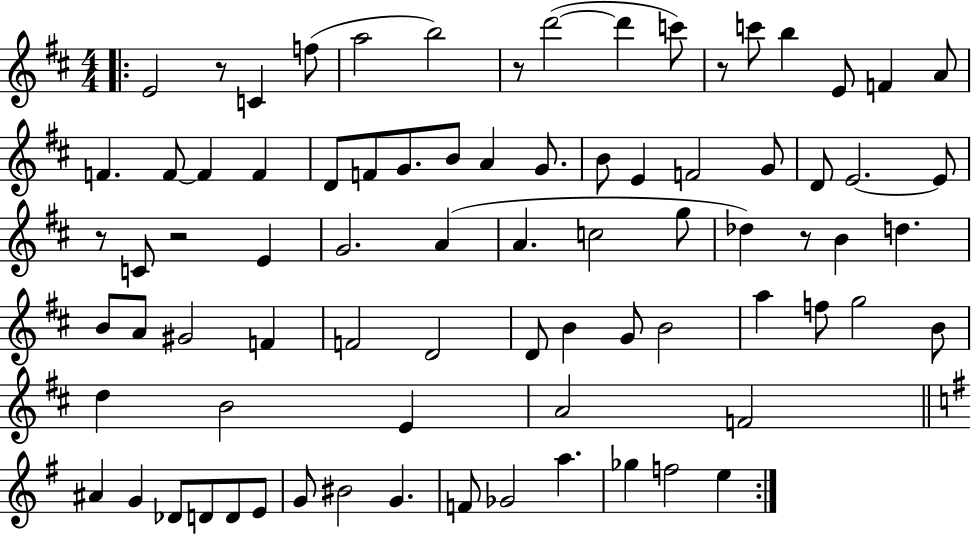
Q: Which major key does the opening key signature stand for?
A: D major